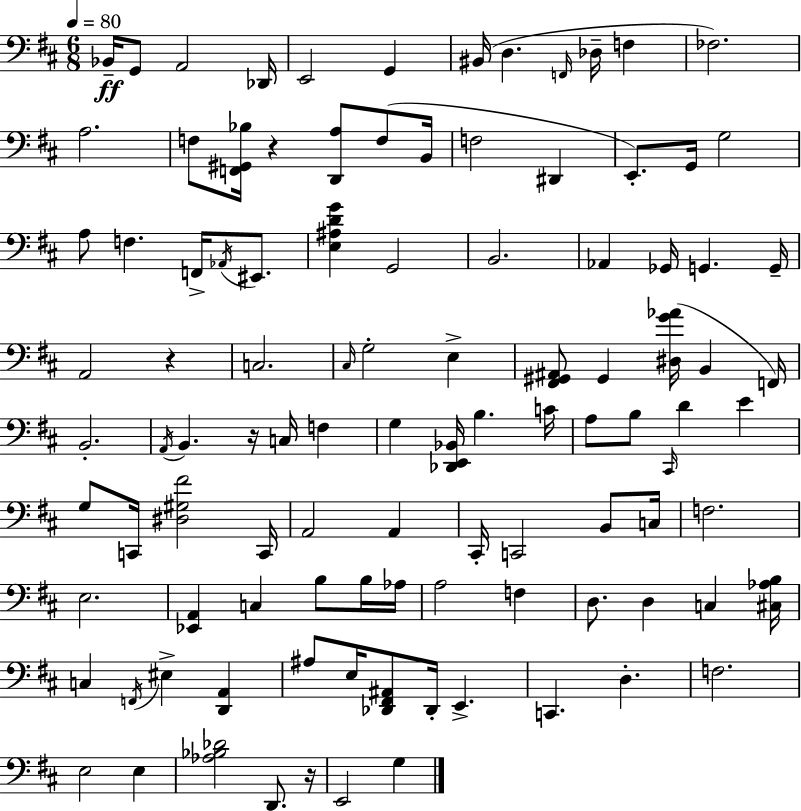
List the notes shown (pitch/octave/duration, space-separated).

Bb2/s G2/e A2/h Db2/s E2/h G2/q B#2/s D3/q. {F2/s} Db3/s F3/q Fb3/h. A3/h. F3/e [F2,G#2,Bb3]/s R/q [D2,A3]/e F3/e B2/s F3/h D#2/q E2/e. G2/s G3/h A3/e F3/q. F2/s {Ab2/s} E#2/e. [E3,A#3,D4,G4]/q G2/h B2/h. Ab2/q Gb2/s G2/q. G2/s A2/h R/q C3/h. {C#3/s} G3/h E3/q [F#2,G#2,A#2]/e G#2/q [D#3,G4,Ab4]/s B2/q F2/s B2/h. {A2/s} B2/q. R/s C3/s F3/q G3/q [Db2,E2,Bb2]/s B3/q. C4/s A3/e B3/e {C#2/s} D4/q E4/q G3/e C2/s [D#3,G#3,F#4]/h C2/s A2/h A2/q C#2/s C2/h B2/e C3/s F3/h. E3/h. [Eb2,A2]/q C3/q B3/e B3/s Ab3/s A3/h F3/q D3/e. D3/q C3/q [C#3,Ab3,B3]/s C3/q {F2/s} E#3/q [D2,A2]/q A#3/e E3/s [Db2,F#2,A#2]/e Db2/s E2/q. C2/q. D3/q. F3/h. E3/h E3/q [Ab3,Bb3,Db4]/h D2/e. R/s E2/h G3/q